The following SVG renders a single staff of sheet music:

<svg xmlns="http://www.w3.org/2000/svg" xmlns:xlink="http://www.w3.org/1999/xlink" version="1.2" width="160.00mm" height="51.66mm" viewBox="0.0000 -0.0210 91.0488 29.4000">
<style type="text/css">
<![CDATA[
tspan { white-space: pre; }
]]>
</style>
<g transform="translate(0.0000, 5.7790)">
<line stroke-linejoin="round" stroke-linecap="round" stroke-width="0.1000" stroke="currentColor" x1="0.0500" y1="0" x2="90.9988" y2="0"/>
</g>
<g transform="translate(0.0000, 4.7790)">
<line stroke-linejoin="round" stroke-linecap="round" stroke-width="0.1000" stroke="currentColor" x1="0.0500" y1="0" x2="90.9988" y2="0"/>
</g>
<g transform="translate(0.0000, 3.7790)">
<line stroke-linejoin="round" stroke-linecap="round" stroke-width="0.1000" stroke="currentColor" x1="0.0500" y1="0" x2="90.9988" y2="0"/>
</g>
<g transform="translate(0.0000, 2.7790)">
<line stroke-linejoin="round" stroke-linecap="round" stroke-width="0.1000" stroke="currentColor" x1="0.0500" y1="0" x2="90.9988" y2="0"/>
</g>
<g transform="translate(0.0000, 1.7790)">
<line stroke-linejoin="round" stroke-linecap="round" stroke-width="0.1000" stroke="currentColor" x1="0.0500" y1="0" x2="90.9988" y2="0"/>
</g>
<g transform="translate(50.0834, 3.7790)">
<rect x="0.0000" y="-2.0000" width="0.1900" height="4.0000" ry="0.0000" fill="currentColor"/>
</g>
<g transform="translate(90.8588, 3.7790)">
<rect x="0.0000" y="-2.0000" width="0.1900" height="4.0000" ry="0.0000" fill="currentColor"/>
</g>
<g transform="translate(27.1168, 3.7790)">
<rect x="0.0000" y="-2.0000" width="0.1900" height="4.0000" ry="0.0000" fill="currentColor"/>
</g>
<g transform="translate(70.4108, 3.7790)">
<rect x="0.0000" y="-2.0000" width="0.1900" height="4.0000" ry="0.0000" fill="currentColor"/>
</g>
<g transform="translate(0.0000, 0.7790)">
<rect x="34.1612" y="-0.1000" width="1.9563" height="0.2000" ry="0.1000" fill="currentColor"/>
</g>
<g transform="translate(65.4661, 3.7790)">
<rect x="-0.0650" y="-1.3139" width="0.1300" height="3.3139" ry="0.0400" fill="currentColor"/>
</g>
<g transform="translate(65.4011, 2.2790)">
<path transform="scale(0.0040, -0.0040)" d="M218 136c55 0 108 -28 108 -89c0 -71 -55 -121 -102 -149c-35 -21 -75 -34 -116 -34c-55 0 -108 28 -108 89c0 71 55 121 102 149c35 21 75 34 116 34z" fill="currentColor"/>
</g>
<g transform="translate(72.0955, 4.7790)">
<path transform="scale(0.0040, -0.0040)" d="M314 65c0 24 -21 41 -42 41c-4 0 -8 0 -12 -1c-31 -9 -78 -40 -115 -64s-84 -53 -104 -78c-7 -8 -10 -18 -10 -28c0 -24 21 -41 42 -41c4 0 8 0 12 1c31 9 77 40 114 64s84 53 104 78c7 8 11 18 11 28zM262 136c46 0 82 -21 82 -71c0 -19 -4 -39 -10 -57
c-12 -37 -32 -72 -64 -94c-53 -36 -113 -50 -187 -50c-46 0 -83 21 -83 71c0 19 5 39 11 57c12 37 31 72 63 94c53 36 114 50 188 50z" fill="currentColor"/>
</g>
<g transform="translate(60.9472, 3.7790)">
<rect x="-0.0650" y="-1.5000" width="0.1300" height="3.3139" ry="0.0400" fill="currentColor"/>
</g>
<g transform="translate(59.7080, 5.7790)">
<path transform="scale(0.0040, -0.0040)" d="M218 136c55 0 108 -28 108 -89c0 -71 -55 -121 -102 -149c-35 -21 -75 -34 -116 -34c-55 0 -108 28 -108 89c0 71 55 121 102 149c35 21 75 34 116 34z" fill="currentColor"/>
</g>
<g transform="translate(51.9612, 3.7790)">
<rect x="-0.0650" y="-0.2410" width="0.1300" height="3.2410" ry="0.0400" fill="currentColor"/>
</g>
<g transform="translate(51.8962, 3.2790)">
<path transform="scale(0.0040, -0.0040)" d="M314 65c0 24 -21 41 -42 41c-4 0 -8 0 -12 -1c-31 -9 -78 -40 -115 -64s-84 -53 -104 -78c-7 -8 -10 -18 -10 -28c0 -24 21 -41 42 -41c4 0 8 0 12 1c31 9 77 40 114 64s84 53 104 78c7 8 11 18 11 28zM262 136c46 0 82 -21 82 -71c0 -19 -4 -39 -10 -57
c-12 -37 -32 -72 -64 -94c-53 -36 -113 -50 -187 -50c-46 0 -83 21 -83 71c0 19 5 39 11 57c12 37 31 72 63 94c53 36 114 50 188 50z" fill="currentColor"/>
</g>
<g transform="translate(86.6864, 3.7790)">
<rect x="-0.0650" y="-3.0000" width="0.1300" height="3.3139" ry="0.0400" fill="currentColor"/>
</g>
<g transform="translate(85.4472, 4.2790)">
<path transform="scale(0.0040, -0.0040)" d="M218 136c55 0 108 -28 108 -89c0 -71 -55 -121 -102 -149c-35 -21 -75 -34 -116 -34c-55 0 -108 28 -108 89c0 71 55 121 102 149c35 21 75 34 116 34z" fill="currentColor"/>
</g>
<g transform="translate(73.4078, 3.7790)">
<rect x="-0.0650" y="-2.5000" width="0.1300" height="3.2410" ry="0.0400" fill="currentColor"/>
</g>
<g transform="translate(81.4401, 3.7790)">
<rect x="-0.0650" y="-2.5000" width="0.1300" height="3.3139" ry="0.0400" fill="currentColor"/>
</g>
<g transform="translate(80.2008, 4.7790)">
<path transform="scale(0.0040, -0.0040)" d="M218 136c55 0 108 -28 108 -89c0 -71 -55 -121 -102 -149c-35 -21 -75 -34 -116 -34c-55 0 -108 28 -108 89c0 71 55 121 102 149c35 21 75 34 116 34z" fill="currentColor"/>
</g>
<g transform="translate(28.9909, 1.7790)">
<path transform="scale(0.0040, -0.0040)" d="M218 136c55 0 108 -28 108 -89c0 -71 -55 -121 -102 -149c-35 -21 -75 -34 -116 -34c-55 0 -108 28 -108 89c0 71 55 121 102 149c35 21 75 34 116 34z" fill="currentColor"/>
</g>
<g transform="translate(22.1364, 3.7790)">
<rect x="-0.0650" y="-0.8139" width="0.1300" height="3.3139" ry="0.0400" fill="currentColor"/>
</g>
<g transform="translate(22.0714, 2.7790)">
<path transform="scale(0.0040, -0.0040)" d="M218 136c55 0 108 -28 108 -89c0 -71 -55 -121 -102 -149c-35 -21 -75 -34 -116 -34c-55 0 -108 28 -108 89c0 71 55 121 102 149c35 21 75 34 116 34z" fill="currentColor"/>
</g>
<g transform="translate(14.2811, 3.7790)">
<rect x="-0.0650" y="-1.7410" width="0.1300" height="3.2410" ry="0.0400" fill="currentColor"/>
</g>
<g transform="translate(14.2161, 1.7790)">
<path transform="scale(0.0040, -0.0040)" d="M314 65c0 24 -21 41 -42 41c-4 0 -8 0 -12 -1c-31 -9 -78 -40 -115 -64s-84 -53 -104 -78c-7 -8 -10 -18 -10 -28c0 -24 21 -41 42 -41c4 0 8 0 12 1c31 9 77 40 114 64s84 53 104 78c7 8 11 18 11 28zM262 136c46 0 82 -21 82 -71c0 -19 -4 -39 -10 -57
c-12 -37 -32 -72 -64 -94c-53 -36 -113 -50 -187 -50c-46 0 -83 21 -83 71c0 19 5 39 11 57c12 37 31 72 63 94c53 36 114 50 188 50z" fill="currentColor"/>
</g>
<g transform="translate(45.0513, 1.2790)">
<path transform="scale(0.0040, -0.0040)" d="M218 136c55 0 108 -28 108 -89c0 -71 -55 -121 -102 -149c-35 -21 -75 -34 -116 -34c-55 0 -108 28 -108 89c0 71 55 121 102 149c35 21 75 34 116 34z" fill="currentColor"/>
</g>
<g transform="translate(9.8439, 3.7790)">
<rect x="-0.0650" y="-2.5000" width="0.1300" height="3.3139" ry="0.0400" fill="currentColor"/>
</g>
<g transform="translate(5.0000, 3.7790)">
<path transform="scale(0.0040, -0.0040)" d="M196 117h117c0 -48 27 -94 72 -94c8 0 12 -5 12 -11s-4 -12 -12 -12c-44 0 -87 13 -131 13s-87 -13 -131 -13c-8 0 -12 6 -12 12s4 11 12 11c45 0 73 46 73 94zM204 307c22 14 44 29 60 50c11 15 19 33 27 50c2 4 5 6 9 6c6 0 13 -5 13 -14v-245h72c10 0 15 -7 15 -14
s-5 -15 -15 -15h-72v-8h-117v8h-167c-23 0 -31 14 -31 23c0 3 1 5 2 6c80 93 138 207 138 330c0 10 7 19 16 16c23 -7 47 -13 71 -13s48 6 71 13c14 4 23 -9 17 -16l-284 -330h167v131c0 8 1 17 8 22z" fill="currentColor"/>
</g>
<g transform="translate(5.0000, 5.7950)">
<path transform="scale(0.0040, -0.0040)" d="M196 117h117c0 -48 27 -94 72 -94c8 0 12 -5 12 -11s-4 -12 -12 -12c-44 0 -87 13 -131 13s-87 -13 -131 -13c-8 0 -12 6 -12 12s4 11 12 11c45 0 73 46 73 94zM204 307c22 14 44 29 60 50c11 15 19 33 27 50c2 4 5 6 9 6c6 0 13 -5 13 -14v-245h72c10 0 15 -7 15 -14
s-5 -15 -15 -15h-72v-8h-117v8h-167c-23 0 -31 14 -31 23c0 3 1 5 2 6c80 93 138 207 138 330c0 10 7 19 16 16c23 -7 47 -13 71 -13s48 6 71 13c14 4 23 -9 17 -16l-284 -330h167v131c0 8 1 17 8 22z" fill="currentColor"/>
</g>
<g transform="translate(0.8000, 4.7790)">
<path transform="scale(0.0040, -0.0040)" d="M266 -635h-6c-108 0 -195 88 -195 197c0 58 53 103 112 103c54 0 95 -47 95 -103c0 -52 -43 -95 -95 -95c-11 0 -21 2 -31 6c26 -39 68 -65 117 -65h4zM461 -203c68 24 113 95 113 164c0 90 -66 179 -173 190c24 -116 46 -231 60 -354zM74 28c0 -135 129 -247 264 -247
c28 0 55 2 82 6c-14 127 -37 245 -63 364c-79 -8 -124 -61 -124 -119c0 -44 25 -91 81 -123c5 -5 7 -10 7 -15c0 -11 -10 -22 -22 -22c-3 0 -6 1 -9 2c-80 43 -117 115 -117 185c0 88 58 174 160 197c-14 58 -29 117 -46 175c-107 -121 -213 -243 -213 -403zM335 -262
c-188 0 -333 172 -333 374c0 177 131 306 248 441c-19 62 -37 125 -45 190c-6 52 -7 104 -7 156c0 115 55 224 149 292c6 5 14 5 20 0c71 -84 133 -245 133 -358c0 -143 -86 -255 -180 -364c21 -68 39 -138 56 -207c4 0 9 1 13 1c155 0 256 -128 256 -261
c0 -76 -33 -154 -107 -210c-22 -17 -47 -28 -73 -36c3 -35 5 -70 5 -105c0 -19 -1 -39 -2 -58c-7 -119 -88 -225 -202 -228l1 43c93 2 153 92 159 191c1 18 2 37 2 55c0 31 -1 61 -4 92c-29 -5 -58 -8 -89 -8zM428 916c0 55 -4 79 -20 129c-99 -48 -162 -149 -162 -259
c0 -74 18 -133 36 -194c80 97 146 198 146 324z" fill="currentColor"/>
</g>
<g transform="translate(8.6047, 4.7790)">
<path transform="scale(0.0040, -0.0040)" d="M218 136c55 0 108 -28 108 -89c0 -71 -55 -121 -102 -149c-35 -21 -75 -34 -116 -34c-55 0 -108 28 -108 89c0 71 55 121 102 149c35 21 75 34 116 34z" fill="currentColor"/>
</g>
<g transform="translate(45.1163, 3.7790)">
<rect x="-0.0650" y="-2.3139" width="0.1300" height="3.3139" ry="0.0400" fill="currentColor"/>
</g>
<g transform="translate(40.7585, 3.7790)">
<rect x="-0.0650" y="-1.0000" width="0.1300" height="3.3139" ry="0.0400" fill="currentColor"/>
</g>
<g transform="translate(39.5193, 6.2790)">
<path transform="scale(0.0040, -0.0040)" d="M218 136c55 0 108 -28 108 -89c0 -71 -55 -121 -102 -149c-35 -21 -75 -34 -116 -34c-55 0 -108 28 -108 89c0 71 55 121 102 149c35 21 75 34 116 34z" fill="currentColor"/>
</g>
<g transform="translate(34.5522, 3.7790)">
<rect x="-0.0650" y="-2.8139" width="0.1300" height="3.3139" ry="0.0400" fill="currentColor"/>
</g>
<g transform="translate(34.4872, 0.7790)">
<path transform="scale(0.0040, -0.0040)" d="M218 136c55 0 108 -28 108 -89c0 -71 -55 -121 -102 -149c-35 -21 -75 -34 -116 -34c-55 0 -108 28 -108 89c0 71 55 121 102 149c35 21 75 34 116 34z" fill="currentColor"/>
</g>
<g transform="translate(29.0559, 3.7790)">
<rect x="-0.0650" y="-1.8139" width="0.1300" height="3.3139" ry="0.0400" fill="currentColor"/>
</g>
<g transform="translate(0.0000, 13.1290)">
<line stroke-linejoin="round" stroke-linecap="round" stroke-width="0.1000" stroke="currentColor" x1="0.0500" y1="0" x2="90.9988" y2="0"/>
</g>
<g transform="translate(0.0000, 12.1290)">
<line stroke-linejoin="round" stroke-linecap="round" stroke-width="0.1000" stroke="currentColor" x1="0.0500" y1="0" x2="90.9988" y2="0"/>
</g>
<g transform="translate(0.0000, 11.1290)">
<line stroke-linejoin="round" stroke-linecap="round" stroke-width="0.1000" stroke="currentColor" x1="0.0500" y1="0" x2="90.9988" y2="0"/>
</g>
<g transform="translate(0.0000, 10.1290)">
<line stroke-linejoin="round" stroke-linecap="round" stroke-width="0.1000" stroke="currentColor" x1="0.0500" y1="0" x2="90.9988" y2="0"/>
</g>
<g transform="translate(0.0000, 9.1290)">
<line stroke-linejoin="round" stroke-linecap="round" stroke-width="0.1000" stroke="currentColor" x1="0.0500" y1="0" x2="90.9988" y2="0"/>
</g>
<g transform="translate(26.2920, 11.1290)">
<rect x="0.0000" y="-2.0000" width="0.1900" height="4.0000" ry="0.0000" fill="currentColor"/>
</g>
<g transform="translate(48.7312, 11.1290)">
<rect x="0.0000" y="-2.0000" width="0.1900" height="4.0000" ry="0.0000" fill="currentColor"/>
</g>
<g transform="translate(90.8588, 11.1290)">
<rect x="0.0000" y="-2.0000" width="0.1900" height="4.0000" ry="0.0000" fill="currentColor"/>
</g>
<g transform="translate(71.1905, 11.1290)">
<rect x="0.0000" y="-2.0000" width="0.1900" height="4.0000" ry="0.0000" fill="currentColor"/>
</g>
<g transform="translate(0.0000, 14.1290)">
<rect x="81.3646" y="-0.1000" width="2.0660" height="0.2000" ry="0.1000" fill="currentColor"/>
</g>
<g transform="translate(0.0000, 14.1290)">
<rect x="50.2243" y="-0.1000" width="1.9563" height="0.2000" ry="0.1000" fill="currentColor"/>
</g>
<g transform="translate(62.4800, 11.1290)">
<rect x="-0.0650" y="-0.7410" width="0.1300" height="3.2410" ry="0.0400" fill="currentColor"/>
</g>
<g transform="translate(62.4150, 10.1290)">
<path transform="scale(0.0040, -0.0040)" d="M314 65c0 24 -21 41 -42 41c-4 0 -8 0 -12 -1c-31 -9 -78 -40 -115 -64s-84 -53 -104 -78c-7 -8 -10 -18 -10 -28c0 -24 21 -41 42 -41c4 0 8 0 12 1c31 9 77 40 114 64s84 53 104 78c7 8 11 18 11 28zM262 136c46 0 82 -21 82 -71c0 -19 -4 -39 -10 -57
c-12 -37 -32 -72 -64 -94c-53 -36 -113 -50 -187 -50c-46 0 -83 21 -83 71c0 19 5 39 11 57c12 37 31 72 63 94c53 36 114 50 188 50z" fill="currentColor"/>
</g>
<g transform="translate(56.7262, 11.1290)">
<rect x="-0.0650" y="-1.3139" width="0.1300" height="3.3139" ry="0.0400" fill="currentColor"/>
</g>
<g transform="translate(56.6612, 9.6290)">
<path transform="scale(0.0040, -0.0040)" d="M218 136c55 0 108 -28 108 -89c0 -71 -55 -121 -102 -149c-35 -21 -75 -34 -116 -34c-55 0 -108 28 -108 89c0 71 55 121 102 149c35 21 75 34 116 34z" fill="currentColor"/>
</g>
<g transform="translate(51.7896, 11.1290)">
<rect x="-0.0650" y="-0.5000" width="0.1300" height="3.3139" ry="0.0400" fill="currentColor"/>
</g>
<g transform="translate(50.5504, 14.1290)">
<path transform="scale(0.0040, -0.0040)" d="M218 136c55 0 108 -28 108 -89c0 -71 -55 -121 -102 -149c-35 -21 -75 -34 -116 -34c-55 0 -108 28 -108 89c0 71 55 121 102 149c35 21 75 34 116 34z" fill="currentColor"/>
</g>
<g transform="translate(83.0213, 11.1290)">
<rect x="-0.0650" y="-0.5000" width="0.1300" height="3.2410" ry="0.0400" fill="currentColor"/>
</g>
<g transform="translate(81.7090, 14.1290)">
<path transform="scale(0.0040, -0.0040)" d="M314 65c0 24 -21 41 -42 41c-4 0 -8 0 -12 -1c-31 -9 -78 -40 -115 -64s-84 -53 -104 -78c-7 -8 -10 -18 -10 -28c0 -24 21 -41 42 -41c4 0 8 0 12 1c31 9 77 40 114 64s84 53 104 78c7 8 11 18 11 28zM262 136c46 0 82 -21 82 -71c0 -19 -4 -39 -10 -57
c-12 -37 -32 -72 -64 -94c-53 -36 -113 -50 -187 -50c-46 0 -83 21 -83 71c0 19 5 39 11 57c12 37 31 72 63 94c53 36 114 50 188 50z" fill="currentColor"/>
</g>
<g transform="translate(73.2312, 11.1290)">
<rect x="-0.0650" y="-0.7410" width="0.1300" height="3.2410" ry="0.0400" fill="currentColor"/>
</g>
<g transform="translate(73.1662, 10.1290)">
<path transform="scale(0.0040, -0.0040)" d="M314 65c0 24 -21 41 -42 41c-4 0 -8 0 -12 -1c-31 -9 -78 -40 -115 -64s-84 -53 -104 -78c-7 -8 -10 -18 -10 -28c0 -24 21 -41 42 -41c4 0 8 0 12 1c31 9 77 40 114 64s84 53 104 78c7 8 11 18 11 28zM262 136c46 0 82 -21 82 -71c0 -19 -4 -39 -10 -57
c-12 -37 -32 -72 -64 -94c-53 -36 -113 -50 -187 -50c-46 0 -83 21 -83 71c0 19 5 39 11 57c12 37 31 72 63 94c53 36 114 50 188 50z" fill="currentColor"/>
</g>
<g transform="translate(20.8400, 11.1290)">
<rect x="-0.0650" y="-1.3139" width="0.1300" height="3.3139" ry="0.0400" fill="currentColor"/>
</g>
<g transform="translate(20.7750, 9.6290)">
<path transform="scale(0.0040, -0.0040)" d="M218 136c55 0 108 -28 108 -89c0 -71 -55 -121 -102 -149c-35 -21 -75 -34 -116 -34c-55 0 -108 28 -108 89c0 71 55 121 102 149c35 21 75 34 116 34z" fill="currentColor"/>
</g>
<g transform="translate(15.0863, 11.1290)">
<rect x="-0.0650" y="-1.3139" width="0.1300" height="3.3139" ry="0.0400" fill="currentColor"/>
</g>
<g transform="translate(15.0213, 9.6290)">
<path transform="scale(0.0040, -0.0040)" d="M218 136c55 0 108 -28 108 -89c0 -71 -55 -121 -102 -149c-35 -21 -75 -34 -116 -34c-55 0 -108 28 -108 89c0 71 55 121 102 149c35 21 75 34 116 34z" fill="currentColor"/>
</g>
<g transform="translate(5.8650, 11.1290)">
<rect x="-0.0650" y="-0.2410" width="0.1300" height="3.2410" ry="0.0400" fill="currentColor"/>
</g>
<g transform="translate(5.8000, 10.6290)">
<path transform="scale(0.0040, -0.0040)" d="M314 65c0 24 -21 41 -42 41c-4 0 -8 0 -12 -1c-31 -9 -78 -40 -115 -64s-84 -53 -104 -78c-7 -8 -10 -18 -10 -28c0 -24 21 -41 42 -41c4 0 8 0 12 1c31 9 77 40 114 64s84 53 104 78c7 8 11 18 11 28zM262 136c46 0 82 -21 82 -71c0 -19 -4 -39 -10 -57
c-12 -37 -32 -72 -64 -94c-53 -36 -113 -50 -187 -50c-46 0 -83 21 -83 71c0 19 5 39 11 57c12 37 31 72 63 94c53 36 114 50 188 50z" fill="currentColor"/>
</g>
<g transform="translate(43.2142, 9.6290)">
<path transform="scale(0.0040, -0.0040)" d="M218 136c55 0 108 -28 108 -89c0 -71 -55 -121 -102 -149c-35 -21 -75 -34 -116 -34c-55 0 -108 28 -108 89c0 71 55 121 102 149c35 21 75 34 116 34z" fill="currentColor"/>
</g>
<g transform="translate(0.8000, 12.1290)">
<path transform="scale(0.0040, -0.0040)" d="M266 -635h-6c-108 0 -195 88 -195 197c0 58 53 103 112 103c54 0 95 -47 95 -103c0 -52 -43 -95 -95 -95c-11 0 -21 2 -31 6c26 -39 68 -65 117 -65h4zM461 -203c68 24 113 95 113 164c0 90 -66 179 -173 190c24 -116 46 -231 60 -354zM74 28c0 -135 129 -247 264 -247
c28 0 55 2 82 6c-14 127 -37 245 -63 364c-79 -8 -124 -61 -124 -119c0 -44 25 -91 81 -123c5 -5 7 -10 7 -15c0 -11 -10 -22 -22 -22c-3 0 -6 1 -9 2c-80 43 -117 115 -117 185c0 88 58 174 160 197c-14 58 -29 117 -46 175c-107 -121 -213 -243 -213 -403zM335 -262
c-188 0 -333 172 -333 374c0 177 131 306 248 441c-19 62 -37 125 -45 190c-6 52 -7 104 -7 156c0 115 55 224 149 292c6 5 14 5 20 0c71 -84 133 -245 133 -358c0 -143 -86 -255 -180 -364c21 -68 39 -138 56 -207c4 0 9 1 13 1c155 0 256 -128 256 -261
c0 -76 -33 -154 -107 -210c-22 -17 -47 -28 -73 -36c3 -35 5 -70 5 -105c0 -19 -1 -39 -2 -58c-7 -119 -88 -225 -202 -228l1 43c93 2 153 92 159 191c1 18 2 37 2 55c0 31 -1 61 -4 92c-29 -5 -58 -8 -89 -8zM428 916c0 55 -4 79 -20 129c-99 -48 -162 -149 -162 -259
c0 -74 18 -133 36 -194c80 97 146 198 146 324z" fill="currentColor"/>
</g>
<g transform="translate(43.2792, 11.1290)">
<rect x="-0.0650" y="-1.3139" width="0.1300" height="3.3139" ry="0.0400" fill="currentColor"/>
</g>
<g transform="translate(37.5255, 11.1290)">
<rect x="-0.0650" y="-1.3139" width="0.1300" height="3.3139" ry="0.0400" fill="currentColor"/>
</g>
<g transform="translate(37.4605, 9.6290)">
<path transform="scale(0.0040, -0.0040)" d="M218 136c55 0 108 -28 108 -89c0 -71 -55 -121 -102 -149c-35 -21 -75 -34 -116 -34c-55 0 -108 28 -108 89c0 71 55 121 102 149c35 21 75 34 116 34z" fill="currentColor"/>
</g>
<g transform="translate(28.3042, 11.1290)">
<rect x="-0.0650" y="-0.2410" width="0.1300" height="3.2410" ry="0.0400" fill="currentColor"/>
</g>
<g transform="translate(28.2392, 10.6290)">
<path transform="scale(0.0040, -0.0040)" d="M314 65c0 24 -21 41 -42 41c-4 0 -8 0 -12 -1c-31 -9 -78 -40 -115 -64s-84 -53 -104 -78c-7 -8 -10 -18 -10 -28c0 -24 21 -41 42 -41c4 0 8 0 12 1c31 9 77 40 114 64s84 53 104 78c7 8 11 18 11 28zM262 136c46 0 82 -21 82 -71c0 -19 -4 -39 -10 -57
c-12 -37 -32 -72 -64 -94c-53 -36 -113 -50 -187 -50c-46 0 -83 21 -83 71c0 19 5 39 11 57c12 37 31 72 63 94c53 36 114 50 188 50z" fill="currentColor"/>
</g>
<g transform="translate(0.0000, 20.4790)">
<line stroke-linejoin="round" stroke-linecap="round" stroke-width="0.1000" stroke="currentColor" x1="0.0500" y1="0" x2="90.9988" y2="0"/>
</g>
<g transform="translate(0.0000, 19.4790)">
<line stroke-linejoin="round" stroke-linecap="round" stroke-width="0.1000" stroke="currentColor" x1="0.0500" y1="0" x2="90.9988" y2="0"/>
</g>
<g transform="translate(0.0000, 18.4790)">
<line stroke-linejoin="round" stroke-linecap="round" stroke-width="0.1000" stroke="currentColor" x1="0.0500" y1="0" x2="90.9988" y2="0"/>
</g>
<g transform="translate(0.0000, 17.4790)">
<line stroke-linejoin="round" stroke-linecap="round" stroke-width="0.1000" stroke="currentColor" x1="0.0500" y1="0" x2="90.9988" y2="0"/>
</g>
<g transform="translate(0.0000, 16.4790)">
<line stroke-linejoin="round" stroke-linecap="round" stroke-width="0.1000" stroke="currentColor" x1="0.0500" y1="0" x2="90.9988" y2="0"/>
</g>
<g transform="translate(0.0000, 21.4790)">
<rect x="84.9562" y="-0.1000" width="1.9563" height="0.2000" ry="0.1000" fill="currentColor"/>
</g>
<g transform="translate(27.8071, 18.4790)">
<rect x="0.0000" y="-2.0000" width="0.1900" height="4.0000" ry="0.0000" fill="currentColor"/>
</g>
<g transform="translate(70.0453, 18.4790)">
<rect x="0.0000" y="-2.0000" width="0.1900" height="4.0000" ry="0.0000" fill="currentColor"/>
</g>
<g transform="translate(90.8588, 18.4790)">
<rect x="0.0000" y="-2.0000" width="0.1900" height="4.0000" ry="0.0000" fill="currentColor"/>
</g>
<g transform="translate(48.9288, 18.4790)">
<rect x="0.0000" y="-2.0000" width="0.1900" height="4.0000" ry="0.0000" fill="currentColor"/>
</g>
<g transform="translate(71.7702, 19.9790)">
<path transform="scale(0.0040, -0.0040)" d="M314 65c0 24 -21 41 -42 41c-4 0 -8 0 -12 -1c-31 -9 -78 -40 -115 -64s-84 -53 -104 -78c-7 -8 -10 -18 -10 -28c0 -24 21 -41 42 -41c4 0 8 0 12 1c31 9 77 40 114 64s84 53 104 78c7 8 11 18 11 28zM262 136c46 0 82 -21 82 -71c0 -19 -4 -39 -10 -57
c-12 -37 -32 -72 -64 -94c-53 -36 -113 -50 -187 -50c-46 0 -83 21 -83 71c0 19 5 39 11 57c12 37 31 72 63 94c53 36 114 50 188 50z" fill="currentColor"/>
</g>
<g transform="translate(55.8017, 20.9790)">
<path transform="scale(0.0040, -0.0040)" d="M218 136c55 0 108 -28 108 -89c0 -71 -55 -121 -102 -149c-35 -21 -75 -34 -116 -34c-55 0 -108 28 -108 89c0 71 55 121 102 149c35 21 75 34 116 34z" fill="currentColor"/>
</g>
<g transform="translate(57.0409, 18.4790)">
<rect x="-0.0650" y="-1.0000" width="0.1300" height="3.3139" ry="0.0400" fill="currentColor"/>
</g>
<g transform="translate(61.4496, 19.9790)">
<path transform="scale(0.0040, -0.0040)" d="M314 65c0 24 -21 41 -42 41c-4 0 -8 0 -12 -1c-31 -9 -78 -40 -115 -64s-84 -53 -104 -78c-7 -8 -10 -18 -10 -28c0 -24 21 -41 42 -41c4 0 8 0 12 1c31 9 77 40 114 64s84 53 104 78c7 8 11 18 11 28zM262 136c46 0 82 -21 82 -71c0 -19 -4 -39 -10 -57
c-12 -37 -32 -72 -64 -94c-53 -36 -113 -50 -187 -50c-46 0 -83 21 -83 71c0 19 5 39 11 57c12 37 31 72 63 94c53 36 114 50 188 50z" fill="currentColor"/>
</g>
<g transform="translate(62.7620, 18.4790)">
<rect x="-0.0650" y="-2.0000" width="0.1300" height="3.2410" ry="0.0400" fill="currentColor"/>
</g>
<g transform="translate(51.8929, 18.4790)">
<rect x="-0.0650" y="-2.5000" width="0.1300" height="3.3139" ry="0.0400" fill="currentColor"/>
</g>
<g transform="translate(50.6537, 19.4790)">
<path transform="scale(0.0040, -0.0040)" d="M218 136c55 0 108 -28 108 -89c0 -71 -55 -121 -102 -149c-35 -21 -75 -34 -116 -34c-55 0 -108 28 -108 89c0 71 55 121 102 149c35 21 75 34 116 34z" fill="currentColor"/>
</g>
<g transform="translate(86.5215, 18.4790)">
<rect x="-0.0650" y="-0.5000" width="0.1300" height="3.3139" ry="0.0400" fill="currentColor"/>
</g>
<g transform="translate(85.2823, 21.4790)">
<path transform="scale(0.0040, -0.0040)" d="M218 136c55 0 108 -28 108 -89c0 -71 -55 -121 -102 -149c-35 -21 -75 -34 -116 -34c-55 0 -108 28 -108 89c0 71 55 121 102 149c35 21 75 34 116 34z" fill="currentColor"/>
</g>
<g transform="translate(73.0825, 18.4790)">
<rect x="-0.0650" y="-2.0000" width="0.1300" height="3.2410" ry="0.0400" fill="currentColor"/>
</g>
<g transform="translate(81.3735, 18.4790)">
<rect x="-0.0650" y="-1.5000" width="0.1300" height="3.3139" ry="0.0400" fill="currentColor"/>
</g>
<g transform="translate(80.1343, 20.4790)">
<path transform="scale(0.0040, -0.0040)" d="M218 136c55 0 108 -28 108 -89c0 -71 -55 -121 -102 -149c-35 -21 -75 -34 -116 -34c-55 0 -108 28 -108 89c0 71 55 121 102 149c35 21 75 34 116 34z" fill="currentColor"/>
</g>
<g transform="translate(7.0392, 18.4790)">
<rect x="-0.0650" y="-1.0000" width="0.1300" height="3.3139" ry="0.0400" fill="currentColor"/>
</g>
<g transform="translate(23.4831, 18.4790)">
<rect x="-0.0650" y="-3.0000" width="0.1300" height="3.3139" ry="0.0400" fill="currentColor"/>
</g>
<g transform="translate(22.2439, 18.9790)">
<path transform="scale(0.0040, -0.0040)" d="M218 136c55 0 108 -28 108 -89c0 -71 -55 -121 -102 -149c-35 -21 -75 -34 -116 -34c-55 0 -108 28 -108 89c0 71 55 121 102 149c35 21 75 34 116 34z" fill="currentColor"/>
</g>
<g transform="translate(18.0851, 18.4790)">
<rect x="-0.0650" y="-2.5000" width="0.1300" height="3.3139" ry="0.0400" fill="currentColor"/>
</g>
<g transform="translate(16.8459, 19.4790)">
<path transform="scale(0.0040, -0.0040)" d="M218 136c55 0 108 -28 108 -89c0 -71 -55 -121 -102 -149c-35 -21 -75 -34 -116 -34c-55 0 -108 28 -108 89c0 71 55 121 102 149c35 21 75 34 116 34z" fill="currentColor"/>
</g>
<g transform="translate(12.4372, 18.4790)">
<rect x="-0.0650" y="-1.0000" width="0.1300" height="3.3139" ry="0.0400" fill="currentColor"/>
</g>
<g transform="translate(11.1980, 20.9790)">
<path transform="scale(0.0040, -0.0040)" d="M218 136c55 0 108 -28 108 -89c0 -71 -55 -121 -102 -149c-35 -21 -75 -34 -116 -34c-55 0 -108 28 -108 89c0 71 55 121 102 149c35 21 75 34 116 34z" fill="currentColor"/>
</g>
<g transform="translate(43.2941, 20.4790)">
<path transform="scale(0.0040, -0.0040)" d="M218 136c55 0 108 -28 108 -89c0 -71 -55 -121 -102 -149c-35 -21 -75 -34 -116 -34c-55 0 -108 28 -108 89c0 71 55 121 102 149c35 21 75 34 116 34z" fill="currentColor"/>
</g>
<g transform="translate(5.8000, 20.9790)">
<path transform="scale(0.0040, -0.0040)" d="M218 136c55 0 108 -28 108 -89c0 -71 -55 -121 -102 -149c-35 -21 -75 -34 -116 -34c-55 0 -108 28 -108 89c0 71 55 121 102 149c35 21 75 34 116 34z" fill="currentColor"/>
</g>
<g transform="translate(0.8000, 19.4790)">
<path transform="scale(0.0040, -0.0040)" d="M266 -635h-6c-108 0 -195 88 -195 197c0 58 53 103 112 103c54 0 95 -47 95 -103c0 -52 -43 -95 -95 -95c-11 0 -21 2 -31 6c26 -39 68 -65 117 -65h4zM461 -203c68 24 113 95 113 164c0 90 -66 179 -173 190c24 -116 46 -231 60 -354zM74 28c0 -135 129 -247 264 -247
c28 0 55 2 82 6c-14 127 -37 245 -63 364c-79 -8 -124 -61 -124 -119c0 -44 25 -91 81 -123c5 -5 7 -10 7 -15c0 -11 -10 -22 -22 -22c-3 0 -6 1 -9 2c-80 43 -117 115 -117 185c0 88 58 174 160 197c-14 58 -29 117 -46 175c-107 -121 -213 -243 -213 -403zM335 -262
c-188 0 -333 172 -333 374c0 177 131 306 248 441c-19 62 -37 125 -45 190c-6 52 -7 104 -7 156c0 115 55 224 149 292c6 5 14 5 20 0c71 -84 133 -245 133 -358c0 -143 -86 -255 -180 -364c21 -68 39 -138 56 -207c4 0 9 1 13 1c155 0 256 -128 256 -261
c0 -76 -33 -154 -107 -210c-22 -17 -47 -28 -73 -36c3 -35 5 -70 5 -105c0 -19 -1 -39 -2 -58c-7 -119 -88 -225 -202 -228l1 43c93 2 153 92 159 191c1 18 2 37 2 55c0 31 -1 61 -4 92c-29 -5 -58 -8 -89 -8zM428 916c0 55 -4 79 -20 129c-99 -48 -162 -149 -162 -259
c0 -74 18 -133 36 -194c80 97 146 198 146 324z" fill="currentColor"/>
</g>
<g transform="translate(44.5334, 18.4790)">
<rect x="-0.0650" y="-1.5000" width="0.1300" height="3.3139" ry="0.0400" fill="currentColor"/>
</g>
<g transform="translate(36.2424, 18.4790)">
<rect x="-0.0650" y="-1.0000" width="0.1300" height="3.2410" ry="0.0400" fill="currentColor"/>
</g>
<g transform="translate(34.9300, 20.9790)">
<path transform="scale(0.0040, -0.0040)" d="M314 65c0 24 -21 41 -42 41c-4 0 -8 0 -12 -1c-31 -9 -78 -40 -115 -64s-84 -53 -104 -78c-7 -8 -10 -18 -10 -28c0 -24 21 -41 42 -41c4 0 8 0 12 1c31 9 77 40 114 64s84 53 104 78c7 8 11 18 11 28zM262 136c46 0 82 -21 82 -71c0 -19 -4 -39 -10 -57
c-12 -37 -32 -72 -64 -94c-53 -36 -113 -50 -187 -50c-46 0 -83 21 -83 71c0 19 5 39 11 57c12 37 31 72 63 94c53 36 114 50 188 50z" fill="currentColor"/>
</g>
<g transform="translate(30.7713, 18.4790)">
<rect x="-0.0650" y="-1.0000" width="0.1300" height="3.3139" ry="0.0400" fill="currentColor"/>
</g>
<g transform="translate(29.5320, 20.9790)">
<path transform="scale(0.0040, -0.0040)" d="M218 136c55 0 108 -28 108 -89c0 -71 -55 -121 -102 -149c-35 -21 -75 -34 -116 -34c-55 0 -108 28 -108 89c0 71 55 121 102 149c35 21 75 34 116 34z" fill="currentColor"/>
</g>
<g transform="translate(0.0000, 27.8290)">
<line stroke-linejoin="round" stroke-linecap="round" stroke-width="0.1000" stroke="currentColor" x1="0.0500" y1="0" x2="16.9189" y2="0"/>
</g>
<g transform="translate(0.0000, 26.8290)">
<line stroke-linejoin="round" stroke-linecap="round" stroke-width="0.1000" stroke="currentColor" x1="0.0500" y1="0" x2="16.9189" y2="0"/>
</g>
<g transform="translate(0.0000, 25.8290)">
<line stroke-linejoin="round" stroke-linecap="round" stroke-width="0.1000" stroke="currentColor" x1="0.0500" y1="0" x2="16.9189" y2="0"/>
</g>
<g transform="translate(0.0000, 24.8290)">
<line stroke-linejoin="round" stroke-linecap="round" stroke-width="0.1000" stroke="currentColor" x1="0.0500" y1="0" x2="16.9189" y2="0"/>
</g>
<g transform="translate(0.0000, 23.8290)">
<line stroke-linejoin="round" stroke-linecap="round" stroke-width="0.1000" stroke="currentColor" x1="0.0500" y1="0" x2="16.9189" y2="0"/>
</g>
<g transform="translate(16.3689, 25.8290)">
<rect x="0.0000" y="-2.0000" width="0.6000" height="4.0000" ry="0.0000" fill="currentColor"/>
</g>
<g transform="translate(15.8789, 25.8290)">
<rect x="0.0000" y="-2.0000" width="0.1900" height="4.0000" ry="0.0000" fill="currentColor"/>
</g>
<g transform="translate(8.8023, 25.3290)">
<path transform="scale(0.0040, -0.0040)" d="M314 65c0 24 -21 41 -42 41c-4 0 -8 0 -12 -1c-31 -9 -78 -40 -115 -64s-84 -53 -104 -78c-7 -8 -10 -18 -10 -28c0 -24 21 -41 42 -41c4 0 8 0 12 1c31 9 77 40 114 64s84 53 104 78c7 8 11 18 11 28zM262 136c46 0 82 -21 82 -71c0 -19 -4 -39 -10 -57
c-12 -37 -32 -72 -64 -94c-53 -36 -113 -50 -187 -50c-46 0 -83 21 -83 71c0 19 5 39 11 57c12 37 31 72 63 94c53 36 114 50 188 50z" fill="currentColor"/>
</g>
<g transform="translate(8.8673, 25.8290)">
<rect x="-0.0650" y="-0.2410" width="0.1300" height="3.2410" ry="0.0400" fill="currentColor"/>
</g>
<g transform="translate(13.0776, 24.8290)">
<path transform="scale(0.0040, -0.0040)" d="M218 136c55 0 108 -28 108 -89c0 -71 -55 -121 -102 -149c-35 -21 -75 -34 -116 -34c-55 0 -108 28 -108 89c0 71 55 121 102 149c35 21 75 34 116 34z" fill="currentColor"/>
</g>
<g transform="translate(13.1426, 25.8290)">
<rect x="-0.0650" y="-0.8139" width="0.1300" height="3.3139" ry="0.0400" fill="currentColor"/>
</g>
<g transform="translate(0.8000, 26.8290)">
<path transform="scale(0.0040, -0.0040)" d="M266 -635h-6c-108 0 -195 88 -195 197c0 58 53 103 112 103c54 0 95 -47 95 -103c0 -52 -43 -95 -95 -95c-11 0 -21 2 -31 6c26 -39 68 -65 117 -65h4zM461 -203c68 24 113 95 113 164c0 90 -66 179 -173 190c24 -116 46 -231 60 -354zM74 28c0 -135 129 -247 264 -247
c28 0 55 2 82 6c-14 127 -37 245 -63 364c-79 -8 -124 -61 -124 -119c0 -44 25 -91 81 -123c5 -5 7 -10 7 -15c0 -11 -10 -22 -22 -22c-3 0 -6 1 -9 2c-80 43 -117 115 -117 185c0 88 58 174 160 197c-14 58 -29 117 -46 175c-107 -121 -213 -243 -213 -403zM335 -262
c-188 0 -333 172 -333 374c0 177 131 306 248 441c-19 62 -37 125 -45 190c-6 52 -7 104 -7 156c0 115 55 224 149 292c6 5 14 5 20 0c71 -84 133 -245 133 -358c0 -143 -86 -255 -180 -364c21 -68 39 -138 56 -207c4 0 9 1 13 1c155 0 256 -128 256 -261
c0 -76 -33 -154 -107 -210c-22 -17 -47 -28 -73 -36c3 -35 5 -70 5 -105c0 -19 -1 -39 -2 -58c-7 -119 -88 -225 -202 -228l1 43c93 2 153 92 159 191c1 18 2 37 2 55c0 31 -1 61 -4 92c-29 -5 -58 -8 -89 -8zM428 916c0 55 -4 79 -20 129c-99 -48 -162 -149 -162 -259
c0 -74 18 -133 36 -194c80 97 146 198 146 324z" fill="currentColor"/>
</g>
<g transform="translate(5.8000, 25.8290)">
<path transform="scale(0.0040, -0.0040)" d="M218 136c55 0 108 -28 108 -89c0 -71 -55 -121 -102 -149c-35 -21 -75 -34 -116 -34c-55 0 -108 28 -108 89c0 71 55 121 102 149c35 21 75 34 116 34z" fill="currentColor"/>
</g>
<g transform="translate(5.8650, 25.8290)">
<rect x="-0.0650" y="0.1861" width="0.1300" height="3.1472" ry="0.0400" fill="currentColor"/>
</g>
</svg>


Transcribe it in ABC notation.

X:1
T:
M:4/4
L:1/8
K:C
G2 f4 d2 | f2 a2 D2 g2 | c4 E2 e2 | G4 G2 A2 |
c4 e2 e2 | c4 e2 e2 | C2 e2 d4 | d4 C4 |
D2 D2 G2 A2 | D2 D4 E2 | G2 D2 F4 | F4 E2 C2 |
B2 c4 d2 |]